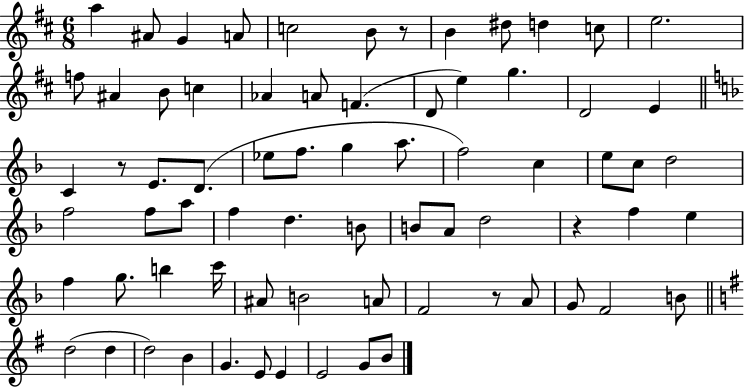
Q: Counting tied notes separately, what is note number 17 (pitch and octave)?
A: A4